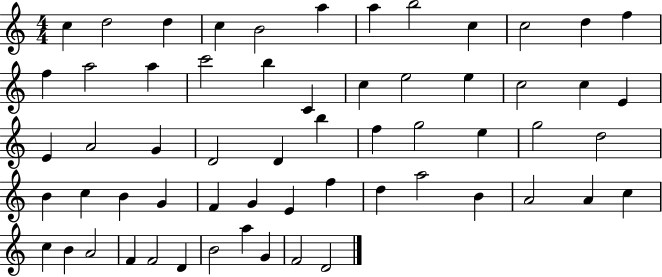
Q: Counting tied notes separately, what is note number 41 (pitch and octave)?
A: G4